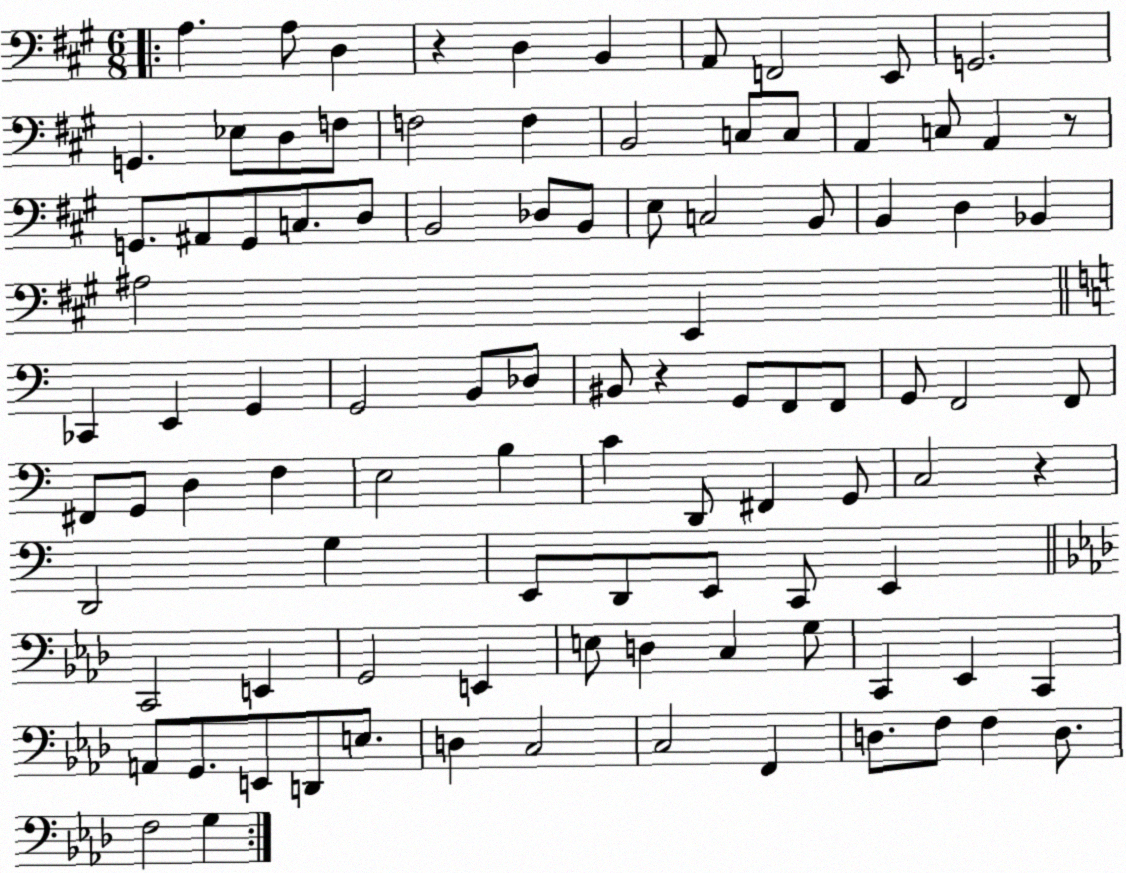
X:1
T:
M:6/8
L:1/8
K:A clef=bass
|: A,3 A, D,2 | z2 D,2 B,,2 | A,, =F,,4 E,, | =G,,6 |
=G,,3 _E, D, =F, | =F,4 =F,2 | B,,4 =C, =C, | A,,2 =C, A,,2 z |
=G,,3/2 ^A,, =G,, =C,3/2 D, | B,,4 _D, B,, | E, =C,4 B,, | B,,2 D,2 _B,,2 |
^A,4 E,,2 ||
K:Am clef=bass
_C,,2 E,,2 G,,2 | G,,4 B,, _D, | ^B,, z2 G,, F,, F,, | G,, F,,4 F,, |
^F,, G,, D,2 =F,2 | E,4 B,2 | C2 D,, ^F,,2 G,, | C,4 z2 |
D,,4 G,2 | E,, D,, E,, C,, E,,2 ||
K:Fm clef=bass
C,,4 =E,,2 | G,,4 =E,,2 | =E, =D,2 C,2 G, | C,,2 E,,2 C,,2 |
=A,, G,,3/2 =E,, =D,, =E,3/2 | =D,2 C,4 | C,4 F,,2 | =D,3/2 F, F,2 =D,3/2 |
F,4 G,2 :|